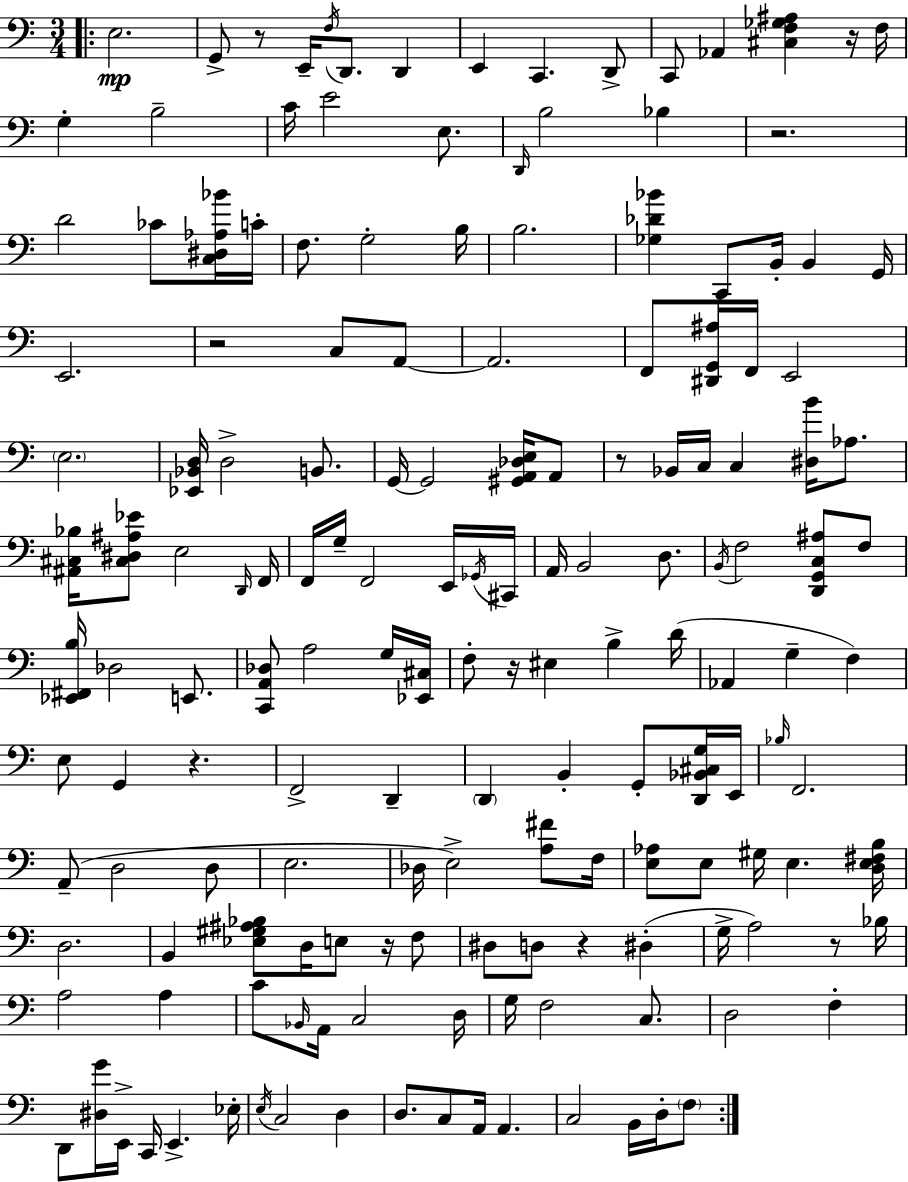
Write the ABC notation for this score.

X:1
T:
M:3/4
L:1/8
K:C clef=bass
|: !mp!E,6 | !accent!G,, z !tenuto!E,,/2 {/F,/2} D,,3/2 D,,2 | E,,2 C,,3 !accent!D,, | C,, _A,,2 [^C,F,_G,^A,]2 z/2 F,/2 |
.G,2 !tenuto!B,4 | C/2 E4 E,3/2 | {D,,/2} B,4 _B,2 | z6 |
D4 _C [=C,^D,_A,_B]/2 .=C/2 | F,3/2 .G,4 B,/2 | B,6 | [_G,_D_B]2 C,, .=B,,/2 =B,,2 =G,,/2 |
E,,6 | z4 C, A,,- | A,,6 | F,, [^D,,G,,^A,]/2 F,,/2 E,,4 |
E,6 | [_E,,_B,,D,]/2 !accent!D,4 =B,,3/2 | G,,/2- G,,4 [^G,,A,,_D,E,]/2 A,, | z _B,,/2 C,/2 C,2 [^D,=B]/2 _A,3/2 |
[^A,,^C,_B,]/2 [^C,^D,^A,_E] =E,4 {=D,,/2} F,,/2 | F,,/2 !tenuto!G,/2 F,,4 E,,/2 {/_G,,/2} ^C,,/2 | A,,/2 B,,4 D,3/2 | {/B,,/2} F,4 [D,,G,,C,^A,] F, |
[_E,,^F,,B,]/2 _D,4 =E,,3/2 | [C,,A,,_D,] A,4 G,/2 [_E,,^C,]/2 | .F, z/2 ^E,2 !accent!B,2 (D/2 | _A,,2 !tenuto!G,2 F,2) |
E, G,,2 z3 | !accent!F,,4 !tenuto!D,,2 | D,,2 .B,,2 .G,, [D,,_B,,^C,G,]/2 E,,/2 | {_B,/2} F,,6 |
(!tenuto!A,, D,4 D, | E,6 | _D,/2 !accent!E,4) [A,^F] =F,/2 | [E,_A,] E, ^G,/2 E,3 [D,E,^F,B,]/2 |
D,6 | B,,2 [_E,^G,^A,_B,] D,/2 =E, z/2 F, | ^D, =D, z2 (.^D,2 | !accent!G,/2 A,4) z _B,/2 |
A,4 A,2 | C {_B,,/2} A,,/2 C,4 D,/2 | G,/2 F,4 C,3/2 | D,4 .F,2 |
D,, [^D,G]/2 !accent!E,,/2 C,,/2 !accent!E,,3 ._E,/2 | {/E,/2} C,4 D,2 | D,3/2 C, A,,/2 A,,3 | C,4 B,,/2 .D,/2 F, :|